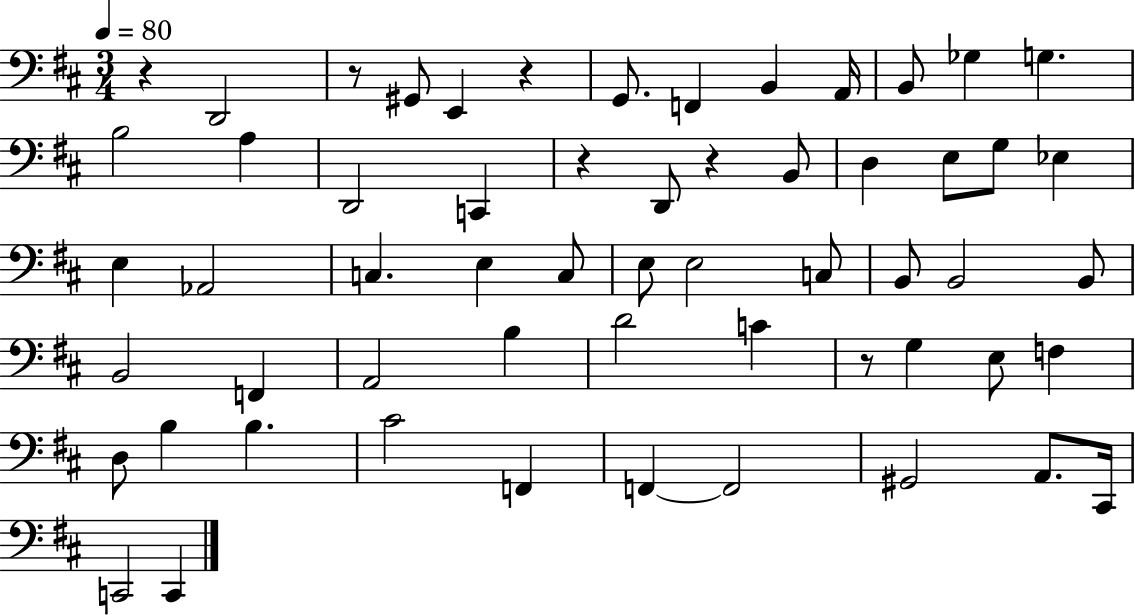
{
  \clef bass
  \numericTimeSignature
  \time 3/4
  \key d \major
  \tempo 4 = 80
  r4 d,2 | r8 gis,8 e,4 r4 | g,8. f,4 b,4 a,16 | b,8 ges4 g4. | \break b2 a4 | d,2 c,4 | r4 d,8 r4 b,8 | d4 e8 g8 ees4 | \break e4 aes,2 | c4. e4 c8 | e8 e2 c8 | b,8 b,2 b,8 | \break b,2 f,4 | a,2 b4 | d'2 c'4 | r8 g4 e8 f4 | \break d8 b4 b4. | cis'2 f,4 | f,4~ f,2 | gis,2 a,8. cis,16 | \break c,2 c,4 | \bar "|."
}